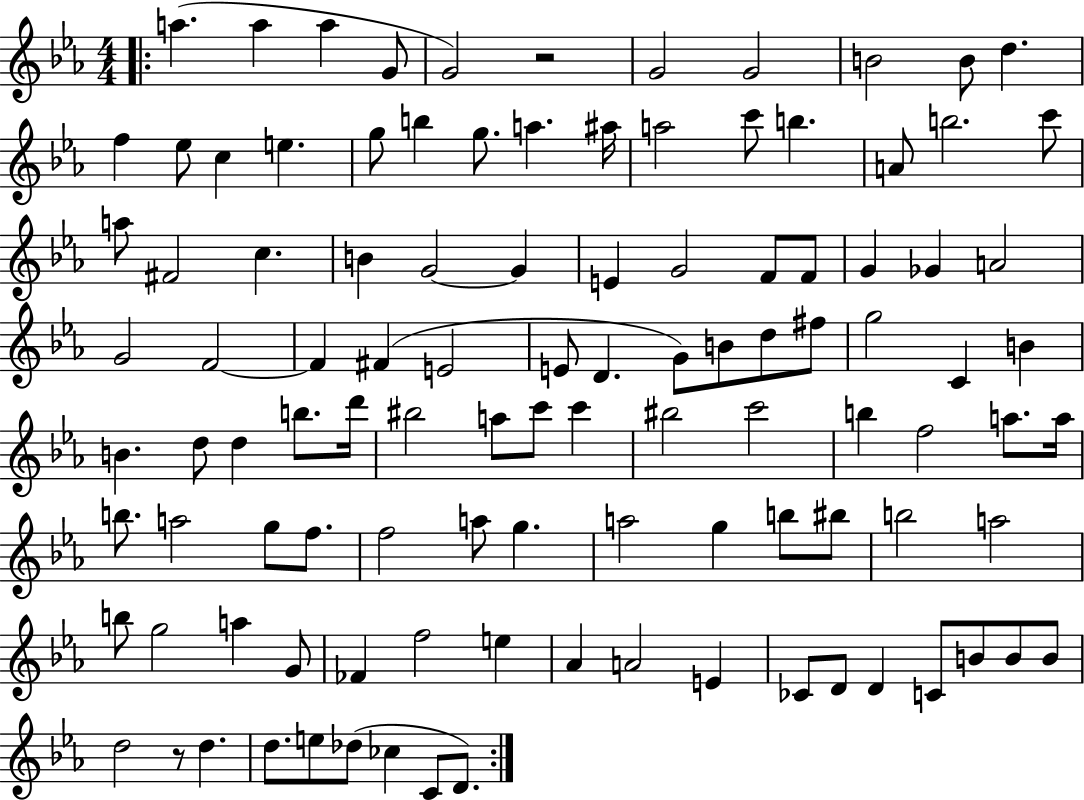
A5/q. A5/q A5/q G4/e G4/h R/h G4/h G4/h B4/h B4/e D5/q. F5/q Eb5/e C5/q E5/q. G5/e B5/q G5/e. A5/q. A#5/s A5/h C6/e B5/q. A4/e B5/h. C6/e A5/e F#4/h C5/q. B4/q G4/h G4/q E4/q G4/h F4/e F4/e G4/q Gb4/q A4/h G4/h F4/h F4/q F#4/q E4/h E4/e D4/q. G4/e B4/e D5/e F#5/e G5/h C4/q B4/q B4/q. D5/e D5/q B5/e. D6/s B#5/h A5/e C6/e C6/q B#5/h C6/h B5/q F5/h A5/e. A5/s B5/e. A5/h G5/e F5/e. F5/h A5/e G5/q. A5/h G5/q B5/e B#5/e B5/h A5/h B5/e G5/h A5/q G4/e Fb4/q F5/h E5/q Ab4/q A4/h E4/q Cb4/e D4/e D4/q C4/e B4/e B4/e B4/e D5/h R/e D5/q. D5/e. E5/e Db5/e Cb5/q C4/e D4/e.